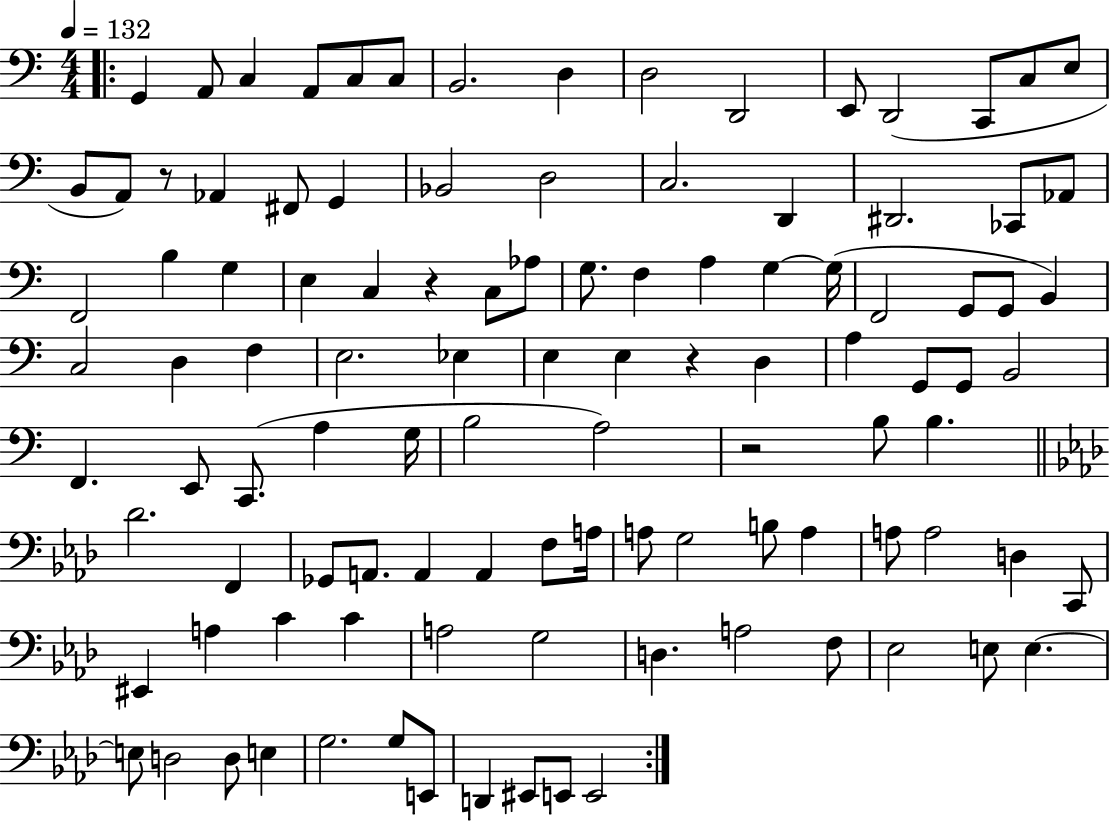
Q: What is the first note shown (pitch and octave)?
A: G2